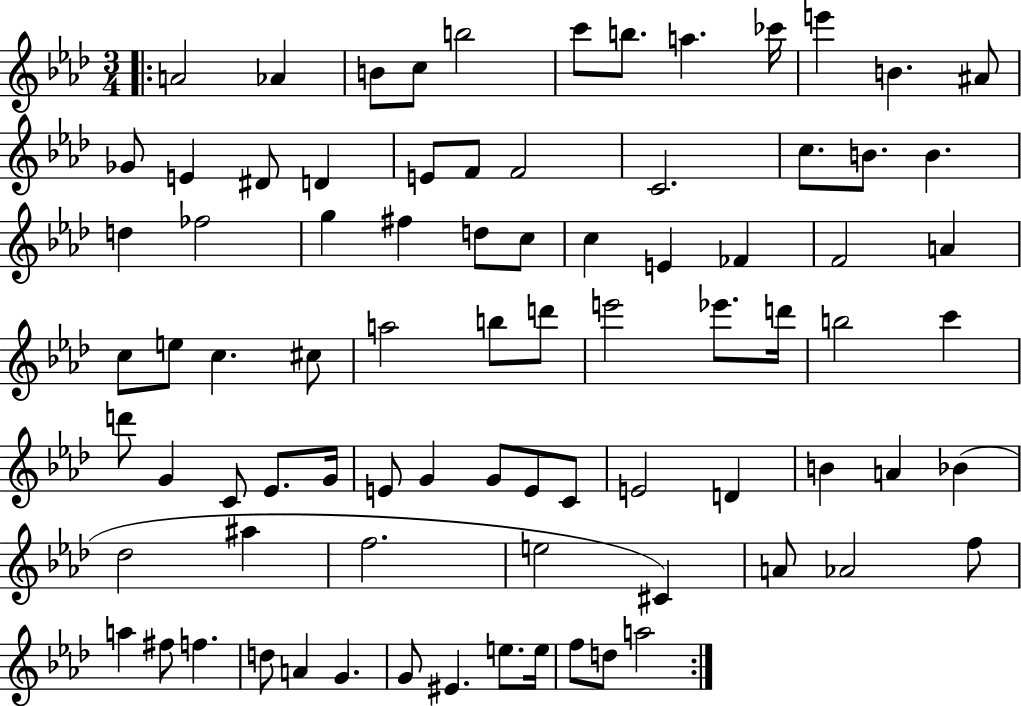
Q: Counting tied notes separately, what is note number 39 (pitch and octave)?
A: A5